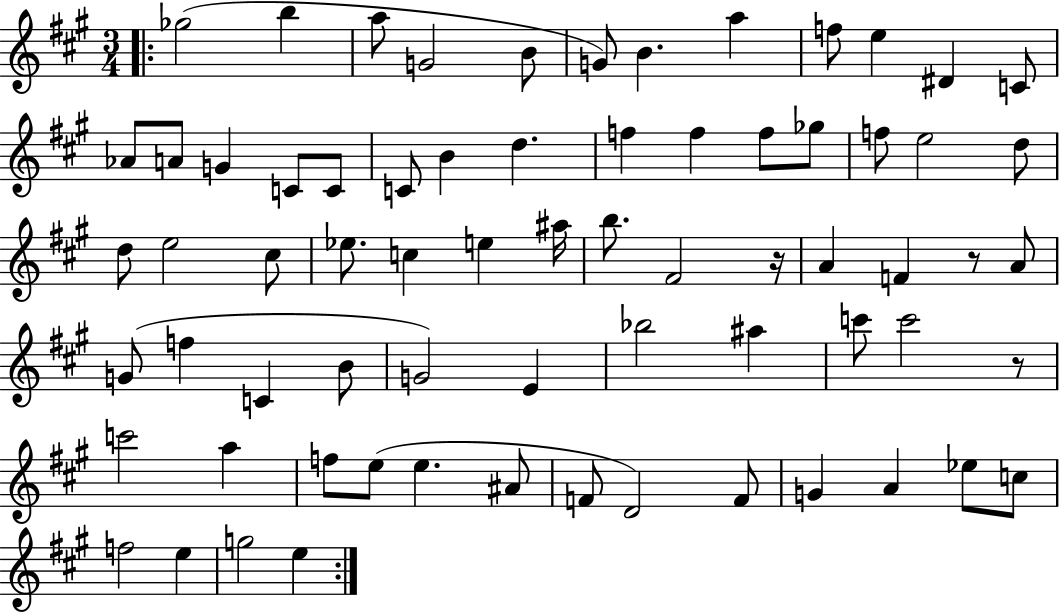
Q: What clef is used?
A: treble